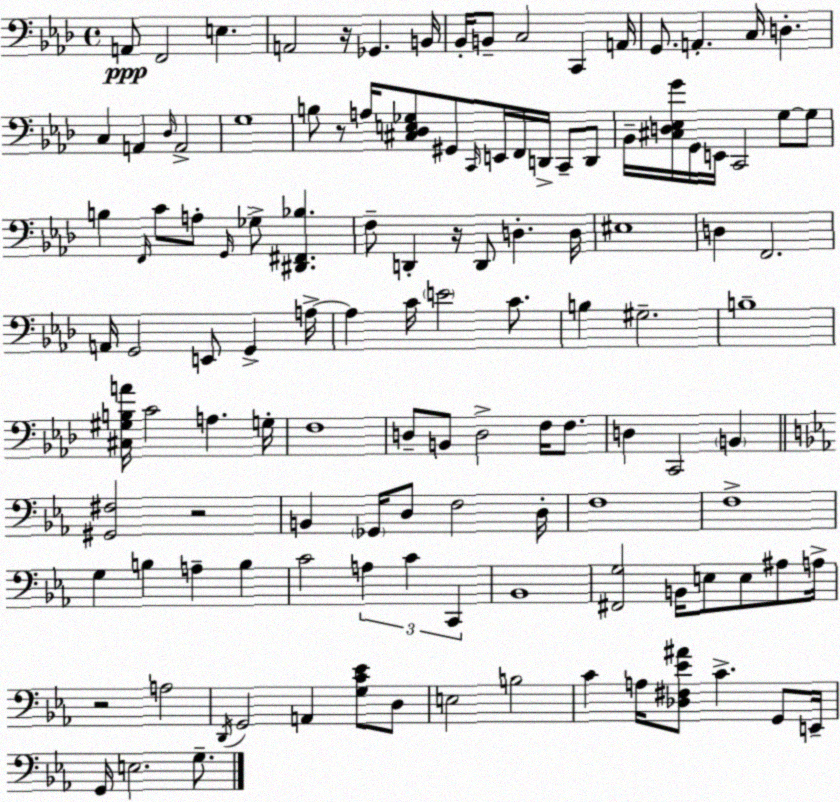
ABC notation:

X:1
T:
M:C
L:1/8
K:Ab clef=bass
!ppp!=A,, F,,4 =E,3 | =A,,4 z/2 _G,,3 =B,,/2 | .B,,/2 !tenuto!=B,, C,4 C,,2 =A,,/2 | G,,3/2 .=A,,3 C,/2 .=D,3 |
C,2 =A,,2 {D,/2} !accent!=A,,4 | G,8 | =B, z =A,/2 [^C,D,=E,_G,] ^G,, {=C,,/2} =E,,/2 F,,/2 !accent!=D,,/2 !tenuto!=C,, =D,, | !tenuto!B,,/2 [^C,=D,E,G]/2 G,,/2 =E,,/2 =C,,4 G,- G, |
=B,2 {F,,/2} C .=A, {G,,/2} !accent!_G, [^D,,^F,,_B,]3 | !tenuto!F, .=D,,2 z/2 =D,, .=D,3 =D,/2 | ^E,8 | =D,2 F,,6 |
=A,,/2 G,,4 =E,, !accent!G,,2 !accent!=A,/2- | =A,2 C/2 =E4 C3/2 | =B,2 !tenuto!^G,6 | !tenuto!=B,8 |
[^C,^G,=B,=A]/2 =C4 =A,3 .=G,/2 | F,8 | !tenuto!=D, =B,, !accent!=D,4 F,/2 F,3/2 | =D,2 C,,4 =B,,2 ||
K:Cm clef=bass
[^G,,^F,]4 z4 | =B,,2 _G,,/2 D, F,4 .D,/2 | F,8 | !accent!F,8 |
G,2 =B,2 !tenuto!=A,2 =B,2 | C4 (3=A,2 C2 C,,2 | B,,8 | [^F,,G,]4 =B,,/2 =E, =E, ^A, !accent!=A,/2 |
z4 =A,4 | {/D,,/2} G,,4 =A,,2 [G,CE] D, | =E,4 =B,4 | C2 =A,/2 [_D,^F,E^A] !accent!C3 G,, !tenuto!=E,,/2 |
G,,/2 =E,6 !tenuto!G,3/2 |]